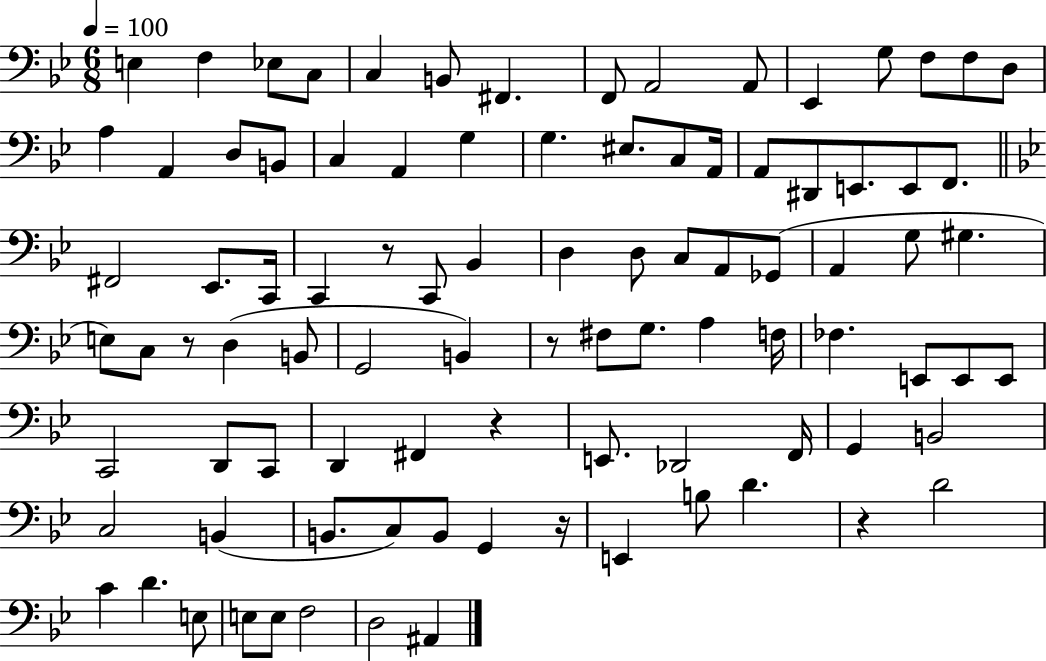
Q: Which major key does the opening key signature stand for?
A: Bb major